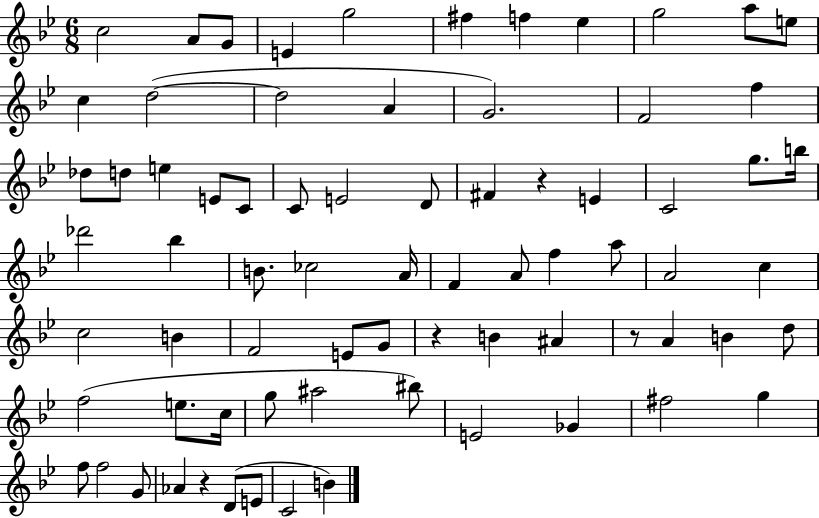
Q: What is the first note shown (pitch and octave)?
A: C5